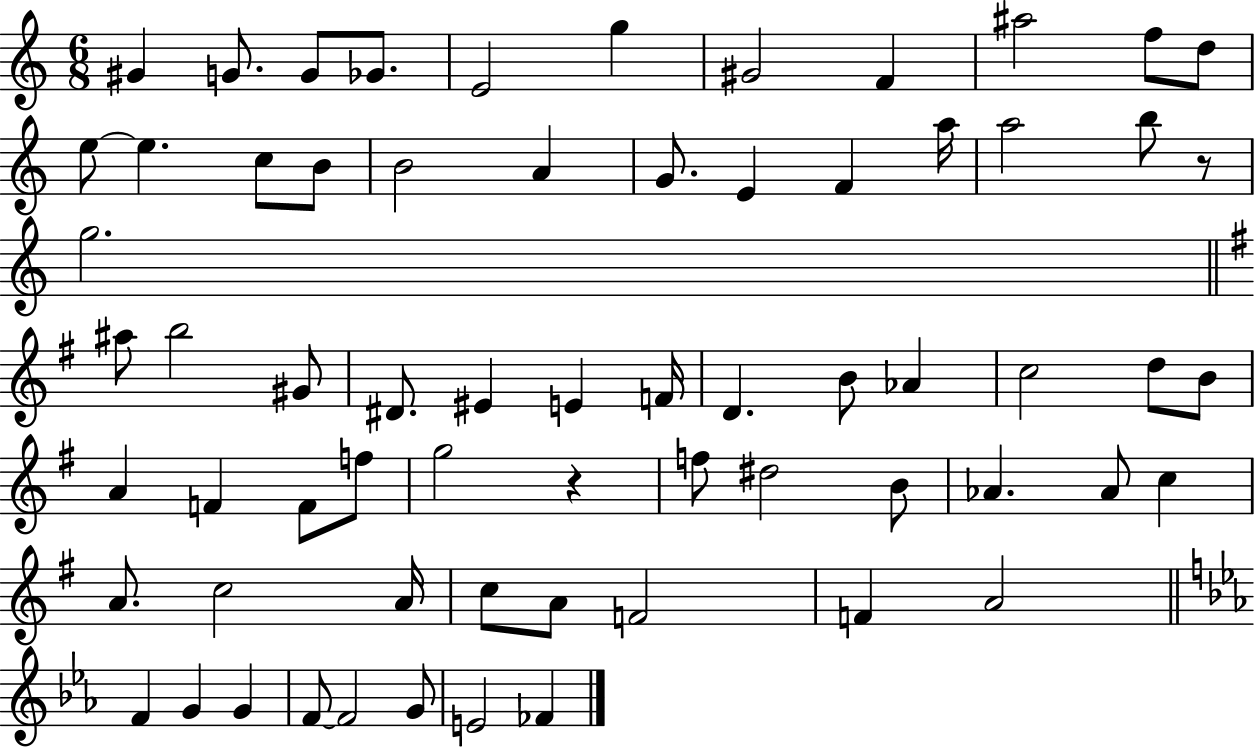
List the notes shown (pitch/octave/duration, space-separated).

G#4/q G4/e. G4/e Gb4/e. E4/h G5/q G#4/h F4/q A#5/h F5/e D5/e E5/e E5/q. C5/e B4/e B4/h A4/q G4/e. E4/q F4/q A5/s A5/h B5/e R/e G5/h. A#5/e B5/h G#4/e D#4/e. E#4/q E4/q F4/s D4/q. B4/e Ab4/q C5/h D5/e B4/e A4/q F4/q F4/e F5/e G5/h R/q F5/e D#5/h B4/e Ab4/q. Ab4/e C5/q A4/e. C5/h A4/s C5/e A4/e F4/h F4/q A4/h F4/q G4/q G4/q F4/e F4/h G4/e E4/h Fb4/q